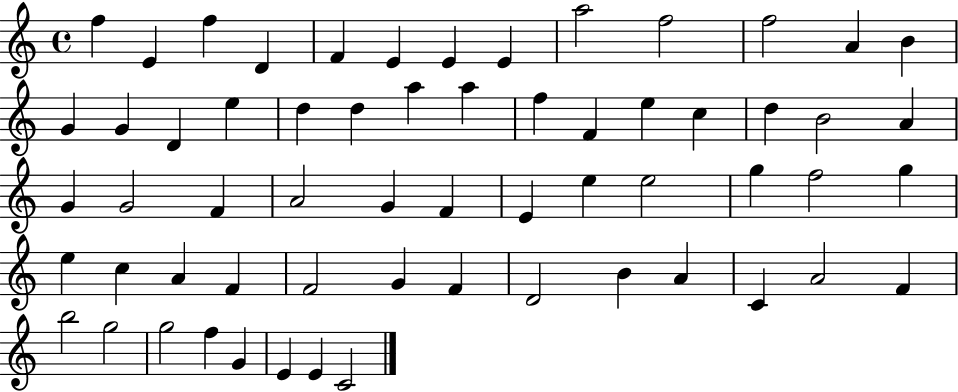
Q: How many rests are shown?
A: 0